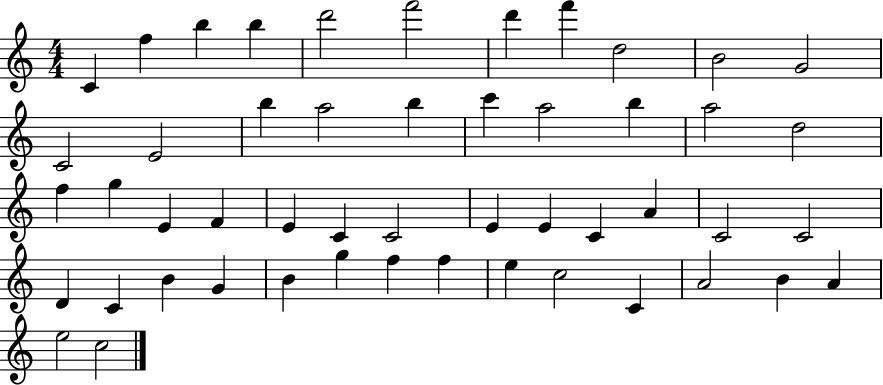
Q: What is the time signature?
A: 4/4